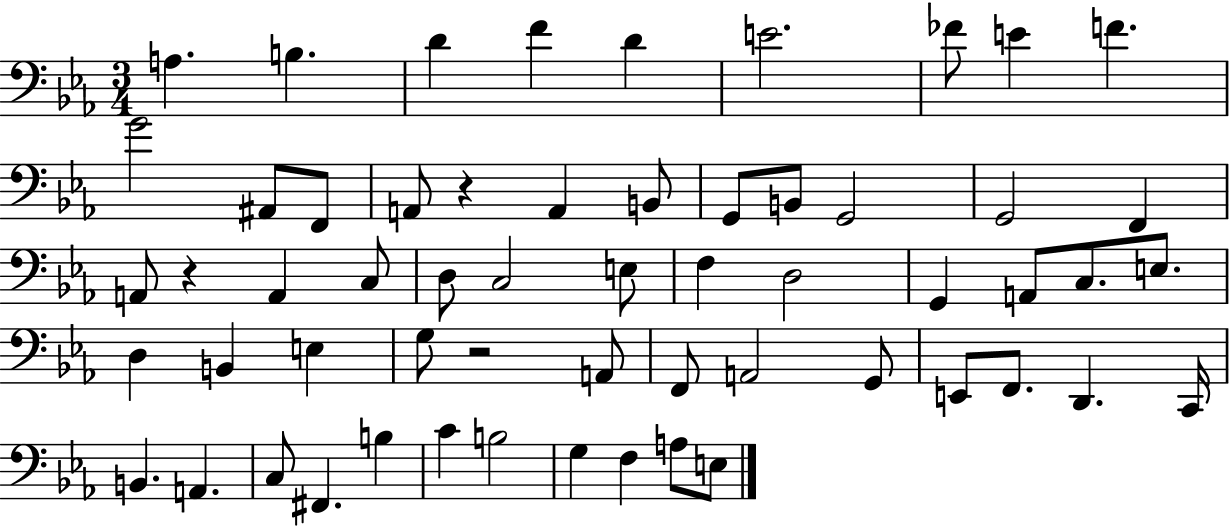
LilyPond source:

{
  \clef bass
  \numericTimeSignature
  \time 3/4
  \key ees \major
  a4. b4. | d'4 f'4 d'4 | e'2. | fes'8 e'4 f'4. | \break g'2 ais,8 f,8 | a,8 r4 a,4 b,8 | g,8 b,8 g,2 | g,2 f,4 | \break a,8 r4 a,4 c8 | d8 c2 e8 | f4 d2 | g,4 a,8 c8. e8. | \break d4 b,4 e4 | g8 r2 a,8 | f,8 a,2 g,8 | e,8 f,8. d,4. c,16 | \break b,4. a,4. | c8 fis,4. b4 | c'4 b2 | g4 f4 a8 e8 | \break \bar "|."
}